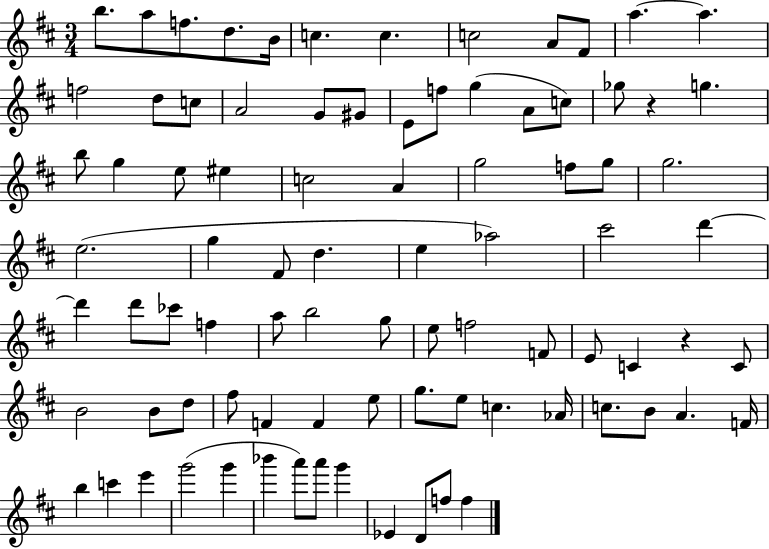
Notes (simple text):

B5/e. A5/e F5/e. D5/e. B4/s C5/q. C5/q. C5/h A4/e F#4/e A5/q. A5/q. F5/h D5/e C5/e A4/h G4/e G#4/e E4/e F5/e G5/q A4/e C5/e Gb5/e R/q G5/q. B5/e G5/q E5/e E#5/q C5/h A4/q G5/h F5/e G5/e G5/h. E5/h. G5/q F#4/e D5/q. E5/q Ab5/h C#6/h D6/q D6/q D6/e Cb6/e F5/q A5/e B5/h G5/e E5/e F5/h F4/e E4/e C4/q R/q C4/e B4/h B4/e D5/e F#5/e F4/q F4/q E5/e G5/e. E5/e C5/q. Ab4/s C5/e. B4/e A4/q. F4/s B5/q C6/q E6/q G6/h G6/q Bb6/q A6/e A6/e G6/q Eb4/q D4/e F5/e F5/q